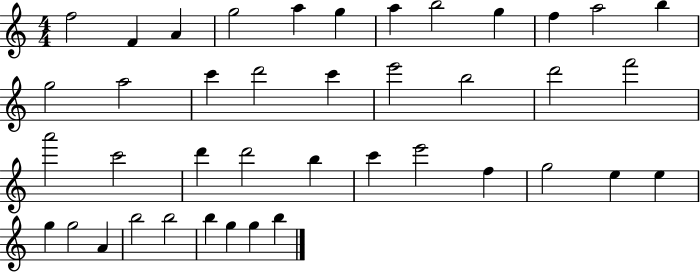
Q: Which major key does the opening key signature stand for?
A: C major